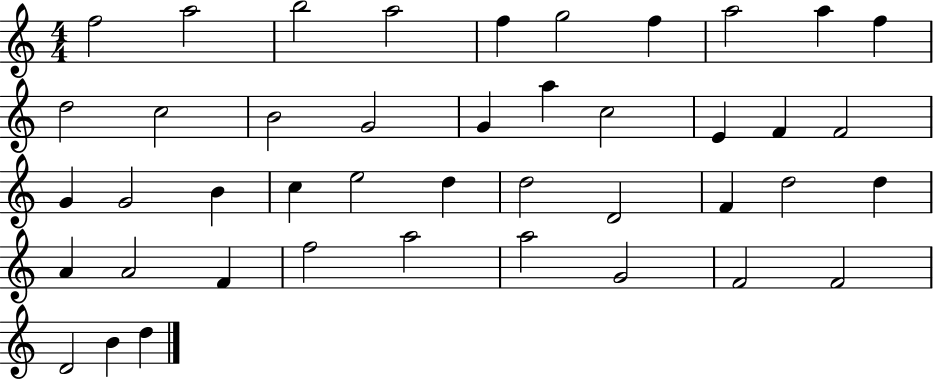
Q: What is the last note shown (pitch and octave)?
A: D5